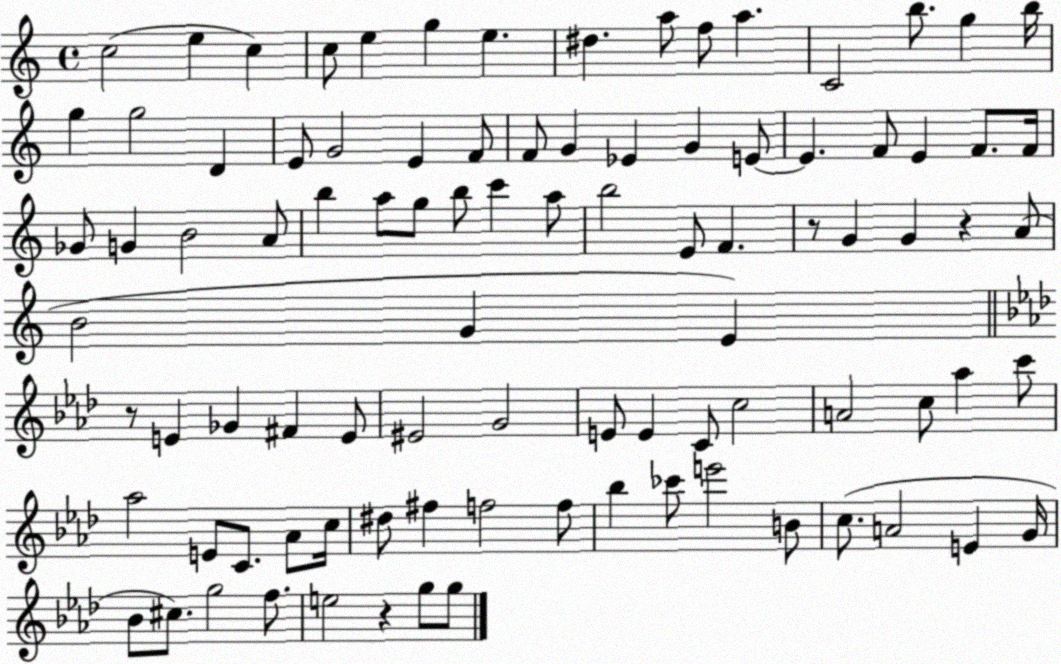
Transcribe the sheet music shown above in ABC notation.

X:1
T:
M:C
L:1/8
K:C
(c4 e2 c2) | c e2 g2 e3 | ^d3 a f a3 | C4 b3/2 g2 b/2 |
g2 g4 D2 | E G4 E2 F | F G2 _E2 G2 =E- | E3 F E2 F3/2 F/2 |
_G =G2 B4 A | b2 a g b c'2 a | b4 E F3 | z G2 G2 z2 (A |
B4 G2 E2) ||
K:Ab
z =E2 _G2 ^F2 =E | ^E4 G4 | =E =E2 C c4 | =A4 c _a2 c' |
a4 =E C3/2 A c/2 | ^d ^f2 =f4 =f | b2 _c' =e'4 =B | (c3/2 =A4 =E2 G/2 |
B ^c3/2) g4 f3/2 | =e4 z2 g g |]